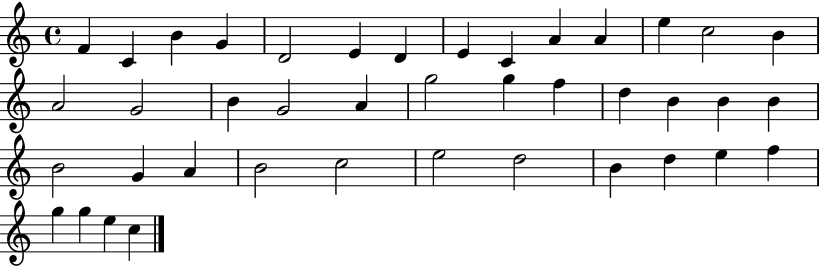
F4/q C4/q B4/q G4/q D4/h E4/q D4/q E4/q C4/q A4/q A4/q E5/q C5/h B4/q A4/h G4/h B4/q G4/h A4/q G5/h G5/q F5/q D5/q B4/q B4/q B4/q B4/h G4/q A4/q B4/h C5/h E5/h D5/h B4/q D5/q E5/q F5/q G5/q G5/q E5/q C5/q